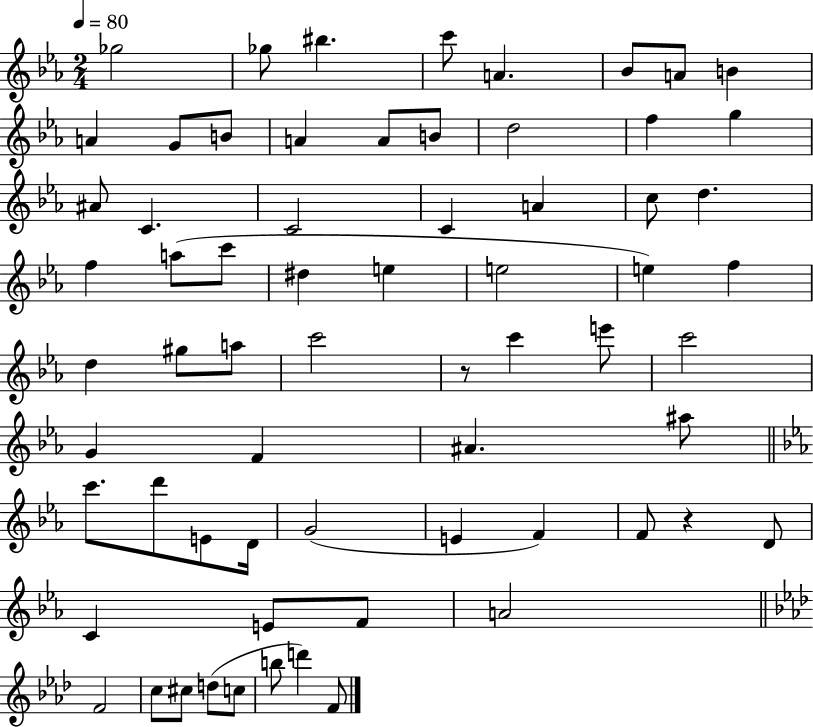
X:1
T:
M:2/4
L:1/8
Q:1/4=80
K:Eb
_g4 | _g ^b3 | c' =A3 | B =A =B2 |
=A2 G =B | =A2 =A =B | d4 | f2 g2 |
^A C3 | C4 | C2 =A2 | c d3 |
f2 (=a c' | ^d2 =e2 | =e4 | =e2) f2 |
d2 ^g =a | c'4 | z c'2 =e' | c'4 |
G2 F2 | ^A3 ^a ||
K:Eb
c'3/2 d' =E D/2 | (G4 | =E2 F2) | F z2 D |
C2 =E F | =A4 ||
K:Ab
F4 | c ^c (=d =c | =b =d'2) F |]